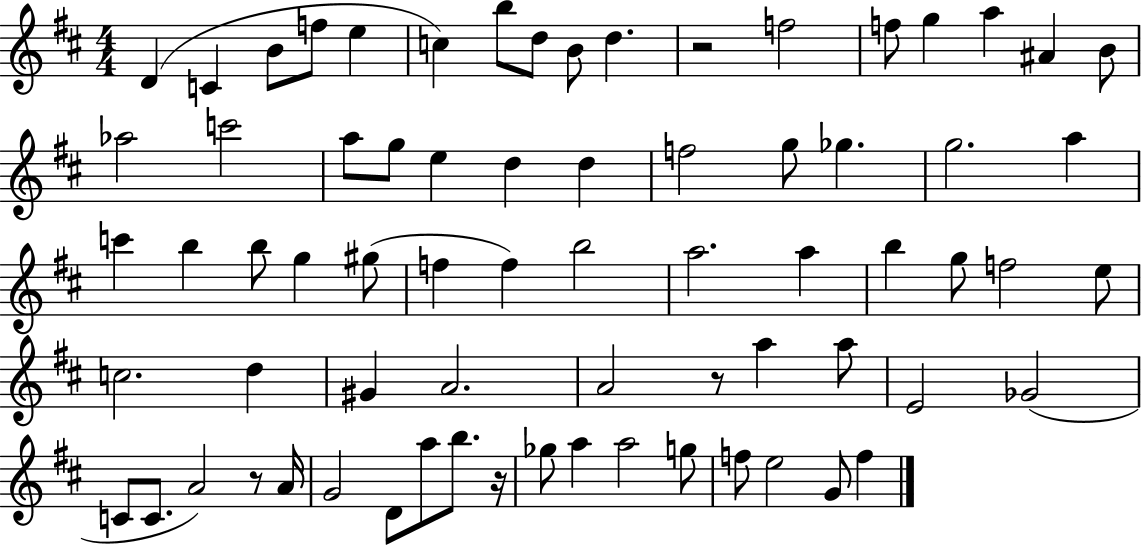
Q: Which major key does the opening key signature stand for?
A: D major